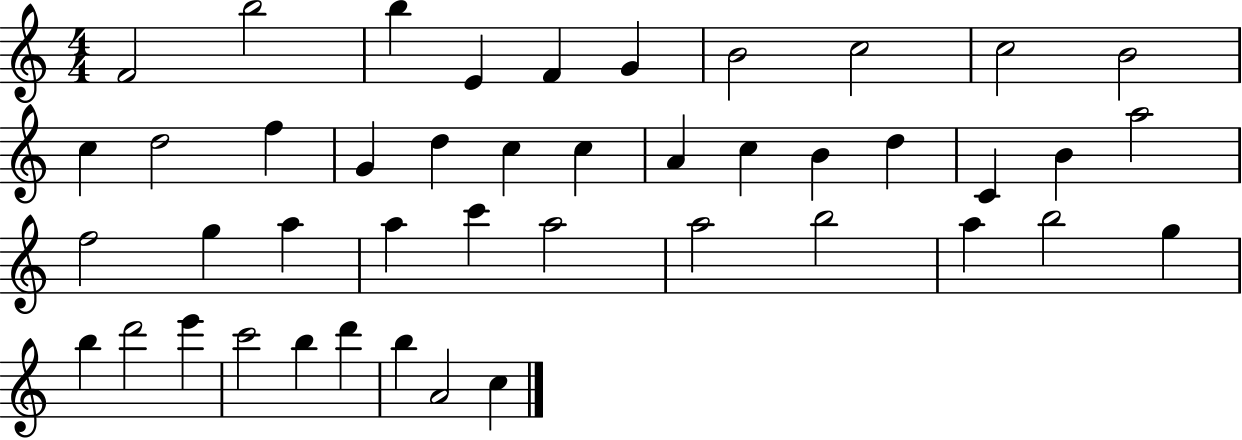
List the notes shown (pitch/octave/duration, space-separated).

F4/h B5/h B5/q E4/q F4/q G4/q B4/h C5/h C5/h B4/h C5/q D5/h F5/q G4/q D5/q C5/q C5/q A4/q C5/q B4/q D5/q C4/q B4/q A5/h F5/h G5/q A5/q A5/q C6/q A5/h A5/h B5/h A5/q B5/h G5/q B5/q D6/h E6/q C6/h B5/q D6/q B5/q A4/h C5/q